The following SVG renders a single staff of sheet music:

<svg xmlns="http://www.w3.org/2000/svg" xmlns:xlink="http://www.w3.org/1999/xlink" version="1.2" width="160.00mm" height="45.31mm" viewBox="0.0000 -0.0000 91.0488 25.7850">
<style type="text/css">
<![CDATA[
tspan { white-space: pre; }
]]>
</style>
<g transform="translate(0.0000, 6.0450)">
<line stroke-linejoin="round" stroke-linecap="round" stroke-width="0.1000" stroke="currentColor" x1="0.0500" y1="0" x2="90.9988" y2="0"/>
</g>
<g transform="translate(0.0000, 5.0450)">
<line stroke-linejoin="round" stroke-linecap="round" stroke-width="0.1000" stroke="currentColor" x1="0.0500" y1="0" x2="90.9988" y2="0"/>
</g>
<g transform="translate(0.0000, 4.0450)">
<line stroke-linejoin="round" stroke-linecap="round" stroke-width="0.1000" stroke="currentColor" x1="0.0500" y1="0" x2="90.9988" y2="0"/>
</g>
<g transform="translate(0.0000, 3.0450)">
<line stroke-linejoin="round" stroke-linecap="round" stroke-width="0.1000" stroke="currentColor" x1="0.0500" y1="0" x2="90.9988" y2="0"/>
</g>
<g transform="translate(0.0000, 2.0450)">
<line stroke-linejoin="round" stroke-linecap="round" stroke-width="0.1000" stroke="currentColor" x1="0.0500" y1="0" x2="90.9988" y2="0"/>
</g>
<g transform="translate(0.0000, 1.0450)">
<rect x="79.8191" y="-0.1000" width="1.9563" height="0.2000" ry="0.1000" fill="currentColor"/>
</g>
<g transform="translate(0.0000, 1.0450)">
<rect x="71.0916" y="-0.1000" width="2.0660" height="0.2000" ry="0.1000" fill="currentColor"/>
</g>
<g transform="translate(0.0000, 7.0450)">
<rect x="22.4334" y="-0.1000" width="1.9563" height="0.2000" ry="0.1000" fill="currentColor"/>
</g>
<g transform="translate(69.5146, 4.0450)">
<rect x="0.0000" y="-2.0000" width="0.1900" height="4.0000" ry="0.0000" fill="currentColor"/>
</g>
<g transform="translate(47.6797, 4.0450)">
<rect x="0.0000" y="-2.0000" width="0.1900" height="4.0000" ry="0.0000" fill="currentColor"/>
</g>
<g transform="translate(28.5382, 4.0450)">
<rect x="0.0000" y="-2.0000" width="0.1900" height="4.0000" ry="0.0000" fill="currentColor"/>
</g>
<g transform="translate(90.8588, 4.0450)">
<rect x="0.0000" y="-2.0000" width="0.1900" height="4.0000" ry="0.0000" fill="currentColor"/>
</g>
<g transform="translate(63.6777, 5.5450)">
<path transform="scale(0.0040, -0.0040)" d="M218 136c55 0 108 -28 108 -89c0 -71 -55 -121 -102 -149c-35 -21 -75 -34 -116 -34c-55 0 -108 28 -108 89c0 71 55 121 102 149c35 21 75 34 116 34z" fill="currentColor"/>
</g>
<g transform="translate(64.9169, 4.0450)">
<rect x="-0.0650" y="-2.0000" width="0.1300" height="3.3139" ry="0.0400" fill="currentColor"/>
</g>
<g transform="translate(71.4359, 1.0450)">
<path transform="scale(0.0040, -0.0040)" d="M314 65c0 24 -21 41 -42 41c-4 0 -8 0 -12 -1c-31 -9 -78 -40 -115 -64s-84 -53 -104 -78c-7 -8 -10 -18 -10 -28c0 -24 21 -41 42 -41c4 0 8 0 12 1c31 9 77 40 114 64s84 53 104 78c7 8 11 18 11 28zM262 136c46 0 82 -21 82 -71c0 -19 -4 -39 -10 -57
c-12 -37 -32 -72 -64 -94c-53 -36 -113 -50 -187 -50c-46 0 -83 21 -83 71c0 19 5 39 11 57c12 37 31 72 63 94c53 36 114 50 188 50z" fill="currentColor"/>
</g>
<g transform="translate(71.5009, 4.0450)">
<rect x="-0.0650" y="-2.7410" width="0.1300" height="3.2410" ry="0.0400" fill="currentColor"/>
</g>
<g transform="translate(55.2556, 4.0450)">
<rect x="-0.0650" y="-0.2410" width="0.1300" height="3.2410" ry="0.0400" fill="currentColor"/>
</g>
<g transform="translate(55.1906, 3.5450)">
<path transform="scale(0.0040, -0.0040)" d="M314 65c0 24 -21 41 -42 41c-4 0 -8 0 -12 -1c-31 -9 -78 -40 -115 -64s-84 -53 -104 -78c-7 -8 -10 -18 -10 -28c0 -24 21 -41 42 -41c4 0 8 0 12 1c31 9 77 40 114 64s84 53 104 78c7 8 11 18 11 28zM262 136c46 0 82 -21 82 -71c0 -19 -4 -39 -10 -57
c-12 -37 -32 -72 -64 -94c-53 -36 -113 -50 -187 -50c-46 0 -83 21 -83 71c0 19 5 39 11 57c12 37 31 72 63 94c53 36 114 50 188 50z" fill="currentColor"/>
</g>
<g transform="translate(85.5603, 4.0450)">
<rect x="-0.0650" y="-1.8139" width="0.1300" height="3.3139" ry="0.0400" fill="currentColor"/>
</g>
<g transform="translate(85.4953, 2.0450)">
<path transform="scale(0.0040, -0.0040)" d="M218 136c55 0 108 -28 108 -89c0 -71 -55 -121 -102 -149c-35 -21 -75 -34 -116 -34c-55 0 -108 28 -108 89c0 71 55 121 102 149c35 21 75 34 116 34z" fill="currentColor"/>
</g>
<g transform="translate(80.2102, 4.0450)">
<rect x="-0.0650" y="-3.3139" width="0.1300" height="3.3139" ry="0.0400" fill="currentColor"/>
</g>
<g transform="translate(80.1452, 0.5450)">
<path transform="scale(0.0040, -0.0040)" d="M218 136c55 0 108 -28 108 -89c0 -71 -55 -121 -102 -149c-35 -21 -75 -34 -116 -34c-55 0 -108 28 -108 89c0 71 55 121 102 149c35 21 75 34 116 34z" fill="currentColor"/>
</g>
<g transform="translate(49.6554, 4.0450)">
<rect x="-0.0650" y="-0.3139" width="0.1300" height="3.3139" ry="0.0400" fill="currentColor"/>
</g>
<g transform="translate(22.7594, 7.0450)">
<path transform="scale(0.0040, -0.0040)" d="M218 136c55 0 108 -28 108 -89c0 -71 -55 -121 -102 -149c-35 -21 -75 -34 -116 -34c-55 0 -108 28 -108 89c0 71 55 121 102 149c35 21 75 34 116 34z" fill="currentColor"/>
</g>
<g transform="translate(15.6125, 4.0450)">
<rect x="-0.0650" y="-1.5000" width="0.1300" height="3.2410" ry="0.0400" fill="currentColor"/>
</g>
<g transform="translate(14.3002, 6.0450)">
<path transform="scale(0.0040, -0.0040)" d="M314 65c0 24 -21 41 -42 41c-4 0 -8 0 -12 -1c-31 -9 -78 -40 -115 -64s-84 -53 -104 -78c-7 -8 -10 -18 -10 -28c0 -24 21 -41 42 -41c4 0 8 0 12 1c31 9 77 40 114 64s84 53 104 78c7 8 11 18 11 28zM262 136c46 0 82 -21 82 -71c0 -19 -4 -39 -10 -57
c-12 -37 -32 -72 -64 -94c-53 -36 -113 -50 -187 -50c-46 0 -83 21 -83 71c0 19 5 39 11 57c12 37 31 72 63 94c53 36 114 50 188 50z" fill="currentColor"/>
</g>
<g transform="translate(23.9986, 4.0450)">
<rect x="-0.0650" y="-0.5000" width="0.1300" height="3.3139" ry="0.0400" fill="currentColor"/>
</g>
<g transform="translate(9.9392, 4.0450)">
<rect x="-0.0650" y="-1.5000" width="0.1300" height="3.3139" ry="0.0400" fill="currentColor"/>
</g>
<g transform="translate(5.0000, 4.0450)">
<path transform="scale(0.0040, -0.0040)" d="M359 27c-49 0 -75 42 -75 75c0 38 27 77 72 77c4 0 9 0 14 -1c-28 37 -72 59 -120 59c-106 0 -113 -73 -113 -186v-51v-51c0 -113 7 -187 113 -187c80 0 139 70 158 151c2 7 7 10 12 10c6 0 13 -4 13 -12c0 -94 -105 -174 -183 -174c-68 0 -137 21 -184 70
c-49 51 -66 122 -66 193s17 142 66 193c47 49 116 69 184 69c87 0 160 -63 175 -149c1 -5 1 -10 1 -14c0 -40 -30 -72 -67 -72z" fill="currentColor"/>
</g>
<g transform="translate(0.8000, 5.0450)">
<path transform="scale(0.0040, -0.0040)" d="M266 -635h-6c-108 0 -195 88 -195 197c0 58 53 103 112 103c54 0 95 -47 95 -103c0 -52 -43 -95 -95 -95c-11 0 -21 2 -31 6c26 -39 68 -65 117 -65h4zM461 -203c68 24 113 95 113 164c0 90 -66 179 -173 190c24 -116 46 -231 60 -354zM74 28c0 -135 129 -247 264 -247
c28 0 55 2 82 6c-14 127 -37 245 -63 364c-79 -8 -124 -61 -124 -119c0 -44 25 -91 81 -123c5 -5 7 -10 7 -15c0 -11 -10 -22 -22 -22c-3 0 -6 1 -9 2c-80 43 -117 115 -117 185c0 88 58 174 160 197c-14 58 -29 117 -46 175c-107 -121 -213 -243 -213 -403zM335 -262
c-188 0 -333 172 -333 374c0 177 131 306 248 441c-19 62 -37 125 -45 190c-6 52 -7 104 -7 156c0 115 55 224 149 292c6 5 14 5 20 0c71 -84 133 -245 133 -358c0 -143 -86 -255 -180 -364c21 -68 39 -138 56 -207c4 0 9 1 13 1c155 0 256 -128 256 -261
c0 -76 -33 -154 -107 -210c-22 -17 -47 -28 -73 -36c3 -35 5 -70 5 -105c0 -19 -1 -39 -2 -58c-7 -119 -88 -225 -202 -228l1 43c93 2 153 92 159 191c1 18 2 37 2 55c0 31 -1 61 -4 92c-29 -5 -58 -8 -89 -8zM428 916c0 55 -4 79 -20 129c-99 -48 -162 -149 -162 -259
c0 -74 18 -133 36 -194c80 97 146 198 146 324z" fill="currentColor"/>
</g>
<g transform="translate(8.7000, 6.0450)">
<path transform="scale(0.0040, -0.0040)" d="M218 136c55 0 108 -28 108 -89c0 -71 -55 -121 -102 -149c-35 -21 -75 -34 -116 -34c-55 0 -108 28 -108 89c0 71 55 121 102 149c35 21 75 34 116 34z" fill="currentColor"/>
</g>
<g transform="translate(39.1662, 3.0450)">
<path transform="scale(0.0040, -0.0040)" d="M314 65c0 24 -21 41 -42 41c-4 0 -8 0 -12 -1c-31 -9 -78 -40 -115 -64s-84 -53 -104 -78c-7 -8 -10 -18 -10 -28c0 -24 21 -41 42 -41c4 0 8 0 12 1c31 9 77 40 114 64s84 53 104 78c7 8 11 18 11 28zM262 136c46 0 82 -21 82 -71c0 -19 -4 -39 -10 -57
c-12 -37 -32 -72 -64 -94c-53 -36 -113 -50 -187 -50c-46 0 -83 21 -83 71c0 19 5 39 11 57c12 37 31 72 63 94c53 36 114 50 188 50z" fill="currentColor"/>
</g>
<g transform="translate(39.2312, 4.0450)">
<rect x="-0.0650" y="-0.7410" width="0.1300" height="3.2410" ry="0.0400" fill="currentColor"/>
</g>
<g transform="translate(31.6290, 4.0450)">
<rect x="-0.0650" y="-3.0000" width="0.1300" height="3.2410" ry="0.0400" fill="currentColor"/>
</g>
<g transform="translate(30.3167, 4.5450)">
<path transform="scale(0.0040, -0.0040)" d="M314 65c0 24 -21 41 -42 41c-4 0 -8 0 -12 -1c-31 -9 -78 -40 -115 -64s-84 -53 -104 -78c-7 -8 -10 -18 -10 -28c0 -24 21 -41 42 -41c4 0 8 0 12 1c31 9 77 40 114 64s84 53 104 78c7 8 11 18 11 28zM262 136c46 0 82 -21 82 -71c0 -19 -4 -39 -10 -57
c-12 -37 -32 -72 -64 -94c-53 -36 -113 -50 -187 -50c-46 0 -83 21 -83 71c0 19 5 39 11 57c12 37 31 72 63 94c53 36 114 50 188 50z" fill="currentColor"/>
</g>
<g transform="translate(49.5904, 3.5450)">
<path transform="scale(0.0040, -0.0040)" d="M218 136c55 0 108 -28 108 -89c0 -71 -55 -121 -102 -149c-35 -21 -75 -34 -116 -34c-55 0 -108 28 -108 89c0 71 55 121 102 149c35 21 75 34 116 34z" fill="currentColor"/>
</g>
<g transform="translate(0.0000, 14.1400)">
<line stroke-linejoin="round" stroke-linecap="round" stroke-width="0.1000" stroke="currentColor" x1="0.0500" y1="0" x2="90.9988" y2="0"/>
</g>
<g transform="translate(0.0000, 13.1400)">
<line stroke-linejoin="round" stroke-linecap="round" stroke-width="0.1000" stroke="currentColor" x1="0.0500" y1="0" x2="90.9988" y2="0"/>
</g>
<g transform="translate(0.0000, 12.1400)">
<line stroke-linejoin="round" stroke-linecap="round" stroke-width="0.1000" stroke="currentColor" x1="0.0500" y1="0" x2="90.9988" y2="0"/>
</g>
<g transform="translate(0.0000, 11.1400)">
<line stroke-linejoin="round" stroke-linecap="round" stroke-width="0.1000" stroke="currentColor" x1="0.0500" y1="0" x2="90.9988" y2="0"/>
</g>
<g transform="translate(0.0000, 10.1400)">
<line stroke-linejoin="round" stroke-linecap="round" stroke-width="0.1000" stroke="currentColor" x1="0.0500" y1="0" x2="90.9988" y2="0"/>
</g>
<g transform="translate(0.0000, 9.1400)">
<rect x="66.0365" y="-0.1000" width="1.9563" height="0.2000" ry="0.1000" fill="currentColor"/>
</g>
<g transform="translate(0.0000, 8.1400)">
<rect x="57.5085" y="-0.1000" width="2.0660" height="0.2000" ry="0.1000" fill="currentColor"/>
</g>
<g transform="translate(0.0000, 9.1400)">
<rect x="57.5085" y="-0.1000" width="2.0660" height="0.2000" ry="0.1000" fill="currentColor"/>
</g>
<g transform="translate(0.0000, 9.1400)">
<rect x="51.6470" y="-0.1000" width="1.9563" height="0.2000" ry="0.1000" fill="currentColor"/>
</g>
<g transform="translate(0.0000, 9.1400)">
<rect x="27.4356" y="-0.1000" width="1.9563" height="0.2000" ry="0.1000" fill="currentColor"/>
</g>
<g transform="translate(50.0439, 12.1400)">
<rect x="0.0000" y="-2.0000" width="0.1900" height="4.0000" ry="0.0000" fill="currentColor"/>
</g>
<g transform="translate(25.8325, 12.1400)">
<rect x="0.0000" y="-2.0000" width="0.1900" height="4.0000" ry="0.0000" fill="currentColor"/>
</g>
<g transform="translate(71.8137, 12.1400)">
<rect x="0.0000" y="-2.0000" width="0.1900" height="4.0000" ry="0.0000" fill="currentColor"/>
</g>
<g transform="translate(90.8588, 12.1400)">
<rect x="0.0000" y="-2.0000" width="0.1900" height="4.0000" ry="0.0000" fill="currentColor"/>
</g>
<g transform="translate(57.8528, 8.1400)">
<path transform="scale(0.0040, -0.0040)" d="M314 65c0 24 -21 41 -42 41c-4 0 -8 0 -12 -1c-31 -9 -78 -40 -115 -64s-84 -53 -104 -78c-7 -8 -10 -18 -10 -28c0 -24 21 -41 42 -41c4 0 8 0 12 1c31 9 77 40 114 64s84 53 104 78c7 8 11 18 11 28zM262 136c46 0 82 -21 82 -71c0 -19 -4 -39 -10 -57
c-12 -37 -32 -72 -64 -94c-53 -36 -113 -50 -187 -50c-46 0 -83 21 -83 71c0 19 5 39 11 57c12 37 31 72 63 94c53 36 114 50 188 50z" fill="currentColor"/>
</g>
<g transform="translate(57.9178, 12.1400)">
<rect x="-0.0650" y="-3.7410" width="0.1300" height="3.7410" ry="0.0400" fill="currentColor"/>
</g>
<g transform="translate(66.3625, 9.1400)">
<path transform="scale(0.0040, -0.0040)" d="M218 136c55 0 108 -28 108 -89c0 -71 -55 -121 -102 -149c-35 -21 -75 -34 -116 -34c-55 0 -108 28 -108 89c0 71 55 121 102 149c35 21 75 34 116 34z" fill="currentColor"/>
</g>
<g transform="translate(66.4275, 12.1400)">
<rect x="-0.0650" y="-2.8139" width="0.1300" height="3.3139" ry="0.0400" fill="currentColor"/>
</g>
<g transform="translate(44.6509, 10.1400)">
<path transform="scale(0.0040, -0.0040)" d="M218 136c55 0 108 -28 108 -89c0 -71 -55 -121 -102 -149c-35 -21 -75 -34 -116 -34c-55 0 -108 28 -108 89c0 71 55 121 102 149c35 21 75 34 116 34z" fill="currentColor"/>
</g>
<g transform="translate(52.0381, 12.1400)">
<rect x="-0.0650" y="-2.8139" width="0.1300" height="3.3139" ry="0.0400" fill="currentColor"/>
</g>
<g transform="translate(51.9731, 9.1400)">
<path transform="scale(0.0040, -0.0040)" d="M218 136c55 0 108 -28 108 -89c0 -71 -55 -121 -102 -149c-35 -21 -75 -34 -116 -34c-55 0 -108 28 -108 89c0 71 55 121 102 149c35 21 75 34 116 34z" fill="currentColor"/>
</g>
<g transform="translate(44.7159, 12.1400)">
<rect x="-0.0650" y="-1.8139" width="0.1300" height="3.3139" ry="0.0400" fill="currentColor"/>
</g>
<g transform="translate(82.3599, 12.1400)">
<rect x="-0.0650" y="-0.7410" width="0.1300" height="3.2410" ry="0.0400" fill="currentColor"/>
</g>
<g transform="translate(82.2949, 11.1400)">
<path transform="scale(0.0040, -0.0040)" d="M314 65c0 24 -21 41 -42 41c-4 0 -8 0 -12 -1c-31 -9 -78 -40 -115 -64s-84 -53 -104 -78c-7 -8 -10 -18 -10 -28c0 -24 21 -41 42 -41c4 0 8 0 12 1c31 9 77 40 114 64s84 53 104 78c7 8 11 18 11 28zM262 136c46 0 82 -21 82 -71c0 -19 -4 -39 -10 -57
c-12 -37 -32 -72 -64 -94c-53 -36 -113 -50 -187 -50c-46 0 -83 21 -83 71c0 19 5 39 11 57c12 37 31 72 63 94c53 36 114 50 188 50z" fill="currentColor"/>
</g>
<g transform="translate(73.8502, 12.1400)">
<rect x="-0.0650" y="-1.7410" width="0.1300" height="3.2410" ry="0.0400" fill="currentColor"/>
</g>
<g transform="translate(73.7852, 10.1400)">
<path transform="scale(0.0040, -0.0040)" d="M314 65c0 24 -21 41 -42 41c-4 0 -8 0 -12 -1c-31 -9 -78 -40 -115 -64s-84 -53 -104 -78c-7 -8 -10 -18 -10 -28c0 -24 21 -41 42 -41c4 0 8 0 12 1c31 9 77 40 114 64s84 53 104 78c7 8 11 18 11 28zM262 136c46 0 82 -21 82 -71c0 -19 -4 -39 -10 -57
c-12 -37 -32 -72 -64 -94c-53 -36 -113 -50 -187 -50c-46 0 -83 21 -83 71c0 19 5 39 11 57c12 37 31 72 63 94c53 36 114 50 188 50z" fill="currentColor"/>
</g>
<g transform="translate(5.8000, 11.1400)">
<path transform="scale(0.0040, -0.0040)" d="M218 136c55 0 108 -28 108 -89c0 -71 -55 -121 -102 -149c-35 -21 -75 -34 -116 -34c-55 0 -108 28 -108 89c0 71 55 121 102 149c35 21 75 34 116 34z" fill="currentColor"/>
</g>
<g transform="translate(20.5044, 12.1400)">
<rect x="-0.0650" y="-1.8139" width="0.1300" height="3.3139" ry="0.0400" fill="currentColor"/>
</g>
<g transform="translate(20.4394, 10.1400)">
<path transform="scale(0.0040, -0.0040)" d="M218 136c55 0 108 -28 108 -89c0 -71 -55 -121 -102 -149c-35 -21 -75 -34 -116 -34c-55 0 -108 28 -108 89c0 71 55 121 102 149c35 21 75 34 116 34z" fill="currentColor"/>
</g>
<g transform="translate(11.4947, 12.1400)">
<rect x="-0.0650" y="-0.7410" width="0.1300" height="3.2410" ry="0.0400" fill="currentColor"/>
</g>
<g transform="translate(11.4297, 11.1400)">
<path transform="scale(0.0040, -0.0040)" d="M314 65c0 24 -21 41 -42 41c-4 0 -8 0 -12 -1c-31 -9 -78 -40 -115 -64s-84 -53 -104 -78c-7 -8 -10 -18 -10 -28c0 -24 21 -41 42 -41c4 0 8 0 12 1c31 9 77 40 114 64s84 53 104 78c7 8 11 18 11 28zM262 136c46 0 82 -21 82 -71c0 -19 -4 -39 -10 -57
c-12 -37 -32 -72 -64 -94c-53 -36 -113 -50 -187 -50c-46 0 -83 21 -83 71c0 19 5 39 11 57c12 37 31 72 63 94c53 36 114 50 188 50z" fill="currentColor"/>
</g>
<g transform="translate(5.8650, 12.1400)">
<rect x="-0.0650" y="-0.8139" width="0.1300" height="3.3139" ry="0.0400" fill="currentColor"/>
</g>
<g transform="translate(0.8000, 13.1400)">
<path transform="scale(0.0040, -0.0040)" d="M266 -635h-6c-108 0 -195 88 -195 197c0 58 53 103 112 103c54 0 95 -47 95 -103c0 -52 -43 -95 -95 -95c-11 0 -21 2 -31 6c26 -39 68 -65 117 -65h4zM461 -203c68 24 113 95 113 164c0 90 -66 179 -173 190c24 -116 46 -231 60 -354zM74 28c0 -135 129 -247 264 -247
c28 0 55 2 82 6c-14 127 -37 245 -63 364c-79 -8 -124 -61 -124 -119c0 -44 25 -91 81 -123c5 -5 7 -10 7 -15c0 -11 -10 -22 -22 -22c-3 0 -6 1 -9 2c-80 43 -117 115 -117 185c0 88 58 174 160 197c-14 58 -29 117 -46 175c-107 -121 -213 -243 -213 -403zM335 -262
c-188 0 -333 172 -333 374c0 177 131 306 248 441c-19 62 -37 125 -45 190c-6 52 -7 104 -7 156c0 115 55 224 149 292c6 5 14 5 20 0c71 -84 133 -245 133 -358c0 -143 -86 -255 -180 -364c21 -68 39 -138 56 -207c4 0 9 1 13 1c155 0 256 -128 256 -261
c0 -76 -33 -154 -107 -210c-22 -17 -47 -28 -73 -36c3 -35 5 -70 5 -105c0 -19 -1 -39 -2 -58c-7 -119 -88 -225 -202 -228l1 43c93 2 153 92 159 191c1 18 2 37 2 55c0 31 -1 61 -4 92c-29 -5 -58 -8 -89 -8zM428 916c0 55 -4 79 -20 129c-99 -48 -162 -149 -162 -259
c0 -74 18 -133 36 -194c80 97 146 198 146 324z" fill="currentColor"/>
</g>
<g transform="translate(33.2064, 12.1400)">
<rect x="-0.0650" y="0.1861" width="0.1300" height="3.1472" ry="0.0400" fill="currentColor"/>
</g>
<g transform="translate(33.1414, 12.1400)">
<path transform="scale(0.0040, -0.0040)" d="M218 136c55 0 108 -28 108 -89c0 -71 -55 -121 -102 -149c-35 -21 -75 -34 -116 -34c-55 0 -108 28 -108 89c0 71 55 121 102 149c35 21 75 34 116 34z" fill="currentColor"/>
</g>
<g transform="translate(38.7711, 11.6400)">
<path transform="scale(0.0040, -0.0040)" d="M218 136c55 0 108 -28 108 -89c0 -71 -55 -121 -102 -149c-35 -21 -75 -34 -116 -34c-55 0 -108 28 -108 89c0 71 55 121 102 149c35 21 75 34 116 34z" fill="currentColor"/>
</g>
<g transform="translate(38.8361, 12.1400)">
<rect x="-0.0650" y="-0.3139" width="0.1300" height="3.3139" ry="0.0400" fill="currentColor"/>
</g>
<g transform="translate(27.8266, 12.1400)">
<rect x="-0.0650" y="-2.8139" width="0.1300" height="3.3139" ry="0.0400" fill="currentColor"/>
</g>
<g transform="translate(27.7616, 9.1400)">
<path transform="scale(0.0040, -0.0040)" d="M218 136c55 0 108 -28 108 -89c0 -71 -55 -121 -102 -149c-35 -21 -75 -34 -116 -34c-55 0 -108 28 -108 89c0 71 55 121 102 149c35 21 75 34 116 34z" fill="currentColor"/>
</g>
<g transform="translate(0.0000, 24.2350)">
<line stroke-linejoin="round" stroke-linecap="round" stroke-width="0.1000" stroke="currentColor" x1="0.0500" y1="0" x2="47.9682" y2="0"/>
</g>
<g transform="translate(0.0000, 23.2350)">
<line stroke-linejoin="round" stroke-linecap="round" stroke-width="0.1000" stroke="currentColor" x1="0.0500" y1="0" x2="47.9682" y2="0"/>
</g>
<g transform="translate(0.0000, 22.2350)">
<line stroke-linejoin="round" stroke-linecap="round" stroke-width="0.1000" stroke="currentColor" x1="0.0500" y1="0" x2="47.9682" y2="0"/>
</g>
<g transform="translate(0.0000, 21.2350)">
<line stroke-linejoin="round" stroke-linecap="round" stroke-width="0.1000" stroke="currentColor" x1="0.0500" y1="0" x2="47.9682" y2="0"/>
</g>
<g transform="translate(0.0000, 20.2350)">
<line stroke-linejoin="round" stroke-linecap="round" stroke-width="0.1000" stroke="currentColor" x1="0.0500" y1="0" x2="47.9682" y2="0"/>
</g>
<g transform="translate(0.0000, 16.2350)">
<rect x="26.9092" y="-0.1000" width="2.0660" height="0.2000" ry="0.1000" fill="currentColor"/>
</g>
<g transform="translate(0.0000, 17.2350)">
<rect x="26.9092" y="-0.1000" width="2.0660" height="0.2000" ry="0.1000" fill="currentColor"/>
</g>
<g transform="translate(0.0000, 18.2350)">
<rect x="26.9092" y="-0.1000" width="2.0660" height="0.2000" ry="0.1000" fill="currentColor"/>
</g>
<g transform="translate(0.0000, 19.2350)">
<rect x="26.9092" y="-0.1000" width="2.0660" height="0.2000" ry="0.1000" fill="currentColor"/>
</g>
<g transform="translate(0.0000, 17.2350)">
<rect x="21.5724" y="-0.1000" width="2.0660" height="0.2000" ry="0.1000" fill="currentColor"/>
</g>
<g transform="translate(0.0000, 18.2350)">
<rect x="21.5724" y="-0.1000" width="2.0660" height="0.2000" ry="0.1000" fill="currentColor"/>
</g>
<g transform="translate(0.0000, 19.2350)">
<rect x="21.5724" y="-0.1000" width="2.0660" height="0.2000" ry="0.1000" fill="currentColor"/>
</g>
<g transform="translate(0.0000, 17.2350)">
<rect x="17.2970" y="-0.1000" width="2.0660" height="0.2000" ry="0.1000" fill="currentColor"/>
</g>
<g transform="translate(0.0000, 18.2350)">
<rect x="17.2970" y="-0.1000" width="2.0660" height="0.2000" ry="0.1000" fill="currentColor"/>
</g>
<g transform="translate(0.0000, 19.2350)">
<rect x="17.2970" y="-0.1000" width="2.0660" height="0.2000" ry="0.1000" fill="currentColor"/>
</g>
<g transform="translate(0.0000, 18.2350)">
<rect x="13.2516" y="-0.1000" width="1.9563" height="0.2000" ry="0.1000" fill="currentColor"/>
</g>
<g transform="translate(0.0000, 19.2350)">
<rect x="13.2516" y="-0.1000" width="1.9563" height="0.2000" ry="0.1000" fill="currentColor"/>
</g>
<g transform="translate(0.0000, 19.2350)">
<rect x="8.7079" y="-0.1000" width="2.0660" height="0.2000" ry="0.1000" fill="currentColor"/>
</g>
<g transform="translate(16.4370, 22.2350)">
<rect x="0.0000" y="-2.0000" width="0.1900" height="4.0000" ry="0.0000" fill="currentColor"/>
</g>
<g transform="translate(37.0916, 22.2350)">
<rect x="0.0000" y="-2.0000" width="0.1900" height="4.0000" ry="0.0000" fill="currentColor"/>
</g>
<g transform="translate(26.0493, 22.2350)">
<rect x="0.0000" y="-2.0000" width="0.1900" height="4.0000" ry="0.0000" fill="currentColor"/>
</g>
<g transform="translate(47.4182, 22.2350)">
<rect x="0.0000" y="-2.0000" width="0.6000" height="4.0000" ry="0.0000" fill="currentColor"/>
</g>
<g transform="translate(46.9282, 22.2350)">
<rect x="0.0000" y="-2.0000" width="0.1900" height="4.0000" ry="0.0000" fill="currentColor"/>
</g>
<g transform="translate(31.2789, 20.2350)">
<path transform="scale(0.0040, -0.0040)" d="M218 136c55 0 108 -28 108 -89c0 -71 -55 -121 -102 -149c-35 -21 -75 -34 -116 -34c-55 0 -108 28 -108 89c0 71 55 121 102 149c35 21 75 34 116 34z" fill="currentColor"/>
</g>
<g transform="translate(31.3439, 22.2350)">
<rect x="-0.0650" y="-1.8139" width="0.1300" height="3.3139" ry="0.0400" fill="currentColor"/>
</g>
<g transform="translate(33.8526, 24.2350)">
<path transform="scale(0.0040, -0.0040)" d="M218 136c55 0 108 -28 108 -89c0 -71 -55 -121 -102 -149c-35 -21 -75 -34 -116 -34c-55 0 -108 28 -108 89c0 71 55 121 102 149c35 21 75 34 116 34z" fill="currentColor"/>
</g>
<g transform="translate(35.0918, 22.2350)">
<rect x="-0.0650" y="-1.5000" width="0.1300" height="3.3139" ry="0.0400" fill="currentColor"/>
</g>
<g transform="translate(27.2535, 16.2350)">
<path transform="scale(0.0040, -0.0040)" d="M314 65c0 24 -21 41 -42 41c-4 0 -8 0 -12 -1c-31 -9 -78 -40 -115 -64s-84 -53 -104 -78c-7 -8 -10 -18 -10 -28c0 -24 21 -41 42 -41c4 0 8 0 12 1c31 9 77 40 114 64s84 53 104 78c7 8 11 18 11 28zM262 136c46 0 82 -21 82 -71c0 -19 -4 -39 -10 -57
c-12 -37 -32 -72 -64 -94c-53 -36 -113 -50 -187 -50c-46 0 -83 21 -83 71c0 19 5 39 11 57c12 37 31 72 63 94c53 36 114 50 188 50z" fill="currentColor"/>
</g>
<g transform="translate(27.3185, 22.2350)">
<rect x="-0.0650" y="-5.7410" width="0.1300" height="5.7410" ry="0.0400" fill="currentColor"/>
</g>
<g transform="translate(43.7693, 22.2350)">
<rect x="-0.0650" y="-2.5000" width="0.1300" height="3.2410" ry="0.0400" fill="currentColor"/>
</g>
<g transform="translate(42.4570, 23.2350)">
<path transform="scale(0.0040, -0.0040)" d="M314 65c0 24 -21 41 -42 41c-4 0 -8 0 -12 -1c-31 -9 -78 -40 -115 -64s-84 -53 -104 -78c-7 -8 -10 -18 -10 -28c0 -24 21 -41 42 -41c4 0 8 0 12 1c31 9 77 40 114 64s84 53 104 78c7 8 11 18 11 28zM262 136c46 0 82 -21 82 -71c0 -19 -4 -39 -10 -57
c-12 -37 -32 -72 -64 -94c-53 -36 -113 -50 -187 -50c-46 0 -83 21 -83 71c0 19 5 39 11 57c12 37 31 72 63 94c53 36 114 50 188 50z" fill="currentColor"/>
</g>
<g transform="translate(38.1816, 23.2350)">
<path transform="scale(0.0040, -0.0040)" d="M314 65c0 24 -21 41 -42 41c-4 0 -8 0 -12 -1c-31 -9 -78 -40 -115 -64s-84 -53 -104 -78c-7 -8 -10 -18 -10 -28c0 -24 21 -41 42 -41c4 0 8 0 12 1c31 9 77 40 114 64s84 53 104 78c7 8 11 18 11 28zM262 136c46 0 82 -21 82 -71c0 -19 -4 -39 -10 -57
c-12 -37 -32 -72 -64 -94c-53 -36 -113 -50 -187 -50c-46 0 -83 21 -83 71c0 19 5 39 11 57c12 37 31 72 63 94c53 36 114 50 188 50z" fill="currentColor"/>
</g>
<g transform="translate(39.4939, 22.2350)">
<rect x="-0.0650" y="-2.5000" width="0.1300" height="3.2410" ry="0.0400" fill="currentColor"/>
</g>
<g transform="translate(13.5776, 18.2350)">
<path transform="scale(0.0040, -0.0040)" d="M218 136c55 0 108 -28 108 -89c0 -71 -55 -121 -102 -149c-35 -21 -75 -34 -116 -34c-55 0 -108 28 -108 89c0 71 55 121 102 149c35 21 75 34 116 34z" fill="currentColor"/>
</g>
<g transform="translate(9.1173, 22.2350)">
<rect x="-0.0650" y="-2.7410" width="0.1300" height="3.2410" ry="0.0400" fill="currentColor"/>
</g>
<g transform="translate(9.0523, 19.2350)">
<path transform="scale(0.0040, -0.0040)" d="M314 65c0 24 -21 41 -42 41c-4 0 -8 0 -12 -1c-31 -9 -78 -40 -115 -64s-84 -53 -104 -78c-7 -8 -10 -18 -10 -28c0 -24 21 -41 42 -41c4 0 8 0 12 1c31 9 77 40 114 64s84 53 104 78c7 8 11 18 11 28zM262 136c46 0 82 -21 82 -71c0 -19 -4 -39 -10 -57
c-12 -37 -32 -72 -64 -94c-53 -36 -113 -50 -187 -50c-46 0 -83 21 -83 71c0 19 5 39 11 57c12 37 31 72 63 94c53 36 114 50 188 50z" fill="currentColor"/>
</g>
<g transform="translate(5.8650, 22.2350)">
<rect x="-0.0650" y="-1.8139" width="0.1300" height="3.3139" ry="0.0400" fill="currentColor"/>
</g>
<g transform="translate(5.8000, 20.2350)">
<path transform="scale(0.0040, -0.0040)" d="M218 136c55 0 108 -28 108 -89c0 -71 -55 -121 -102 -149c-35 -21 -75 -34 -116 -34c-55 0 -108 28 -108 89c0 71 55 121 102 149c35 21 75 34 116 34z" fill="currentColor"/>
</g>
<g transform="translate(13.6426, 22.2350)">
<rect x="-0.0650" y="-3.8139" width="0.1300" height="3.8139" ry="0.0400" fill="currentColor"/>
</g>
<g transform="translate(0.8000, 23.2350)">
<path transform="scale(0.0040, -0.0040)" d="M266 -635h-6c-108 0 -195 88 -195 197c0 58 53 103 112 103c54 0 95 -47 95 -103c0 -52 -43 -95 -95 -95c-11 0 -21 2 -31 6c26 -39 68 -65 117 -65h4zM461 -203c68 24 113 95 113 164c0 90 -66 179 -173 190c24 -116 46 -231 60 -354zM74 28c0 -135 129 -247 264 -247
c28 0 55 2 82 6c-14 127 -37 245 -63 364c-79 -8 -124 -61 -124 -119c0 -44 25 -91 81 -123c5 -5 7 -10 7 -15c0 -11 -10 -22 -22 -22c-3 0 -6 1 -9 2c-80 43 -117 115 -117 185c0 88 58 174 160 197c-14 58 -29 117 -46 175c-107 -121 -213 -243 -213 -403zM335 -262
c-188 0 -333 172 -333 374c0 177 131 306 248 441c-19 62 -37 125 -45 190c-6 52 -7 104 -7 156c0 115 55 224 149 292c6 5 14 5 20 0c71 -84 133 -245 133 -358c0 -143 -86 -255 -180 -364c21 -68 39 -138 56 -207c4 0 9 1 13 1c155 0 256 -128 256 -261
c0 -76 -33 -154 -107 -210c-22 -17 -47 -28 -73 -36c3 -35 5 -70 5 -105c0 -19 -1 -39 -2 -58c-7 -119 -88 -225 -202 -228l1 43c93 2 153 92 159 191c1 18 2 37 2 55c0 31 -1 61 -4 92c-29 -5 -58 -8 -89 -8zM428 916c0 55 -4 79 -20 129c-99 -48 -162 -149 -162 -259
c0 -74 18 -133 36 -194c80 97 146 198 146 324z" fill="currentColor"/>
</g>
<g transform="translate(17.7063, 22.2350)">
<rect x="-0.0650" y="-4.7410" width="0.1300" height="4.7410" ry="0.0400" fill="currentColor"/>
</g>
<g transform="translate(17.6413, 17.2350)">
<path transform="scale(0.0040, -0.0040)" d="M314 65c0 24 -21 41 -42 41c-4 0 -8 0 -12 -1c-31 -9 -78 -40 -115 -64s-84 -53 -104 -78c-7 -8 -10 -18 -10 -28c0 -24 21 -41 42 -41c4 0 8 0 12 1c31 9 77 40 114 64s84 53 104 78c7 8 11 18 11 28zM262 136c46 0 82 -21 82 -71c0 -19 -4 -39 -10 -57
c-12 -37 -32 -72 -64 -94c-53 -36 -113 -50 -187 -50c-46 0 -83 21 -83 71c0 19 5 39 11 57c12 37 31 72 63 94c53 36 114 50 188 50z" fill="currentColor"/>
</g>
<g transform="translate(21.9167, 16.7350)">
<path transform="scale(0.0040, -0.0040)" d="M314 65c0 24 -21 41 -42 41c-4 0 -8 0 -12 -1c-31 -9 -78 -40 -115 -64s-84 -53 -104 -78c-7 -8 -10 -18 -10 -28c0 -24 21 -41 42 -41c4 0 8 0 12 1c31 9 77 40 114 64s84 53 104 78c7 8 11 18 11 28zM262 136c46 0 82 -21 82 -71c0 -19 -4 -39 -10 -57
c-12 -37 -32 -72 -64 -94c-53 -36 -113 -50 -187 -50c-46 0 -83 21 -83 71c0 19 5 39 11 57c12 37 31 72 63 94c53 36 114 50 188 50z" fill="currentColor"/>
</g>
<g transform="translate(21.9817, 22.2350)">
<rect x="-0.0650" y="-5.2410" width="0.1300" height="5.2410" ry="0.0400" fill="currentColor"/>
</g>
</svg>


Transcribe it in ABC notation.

X:1
T:
M:C
L:1/8
K:C
E2 E4 C2 | A4 d4 | c2 c4 F2 | a4 b2 f2 |
d2 d4 f2 | a2 B2 c2 f2 | a2 c'4 a2 | f4 d4 |
f2 a4 c'2 | e'4 f'4 | g'4 f2 E2 | G4 G4 |]